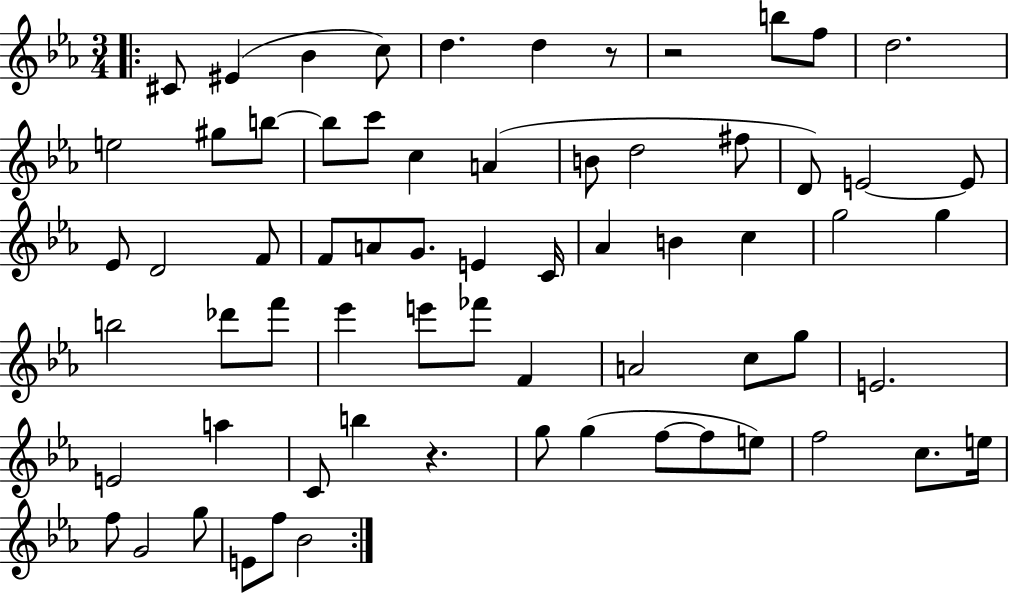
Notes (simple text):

C#4/e E#4/q Bb4/q C5/e D5/q. D5/q R/e R/h B5/e F5/e D5/h. E5/h G#5/e B5/e B5/e C6/e C5/q A4/q B4/e D5/h F#5/e D4/e E4/h E4/e Eb4/e D4/h F4/e F4/e A4/e G4/e. E4/q C4/s Ab4/q B4/q C5/q G5/h G5/q B5/h Db6/e F6/e Eb6/q E6/e Fb6/e F4/q A4/h C5/e G5/e E4/h. E4/h A5/q C4/e B5/q R/q. G5/e G5/q F5/e F5/e E5/e F5/h C5/e. E5/s F5/e G4/h G5/e E4/e F5/e Bb4/h